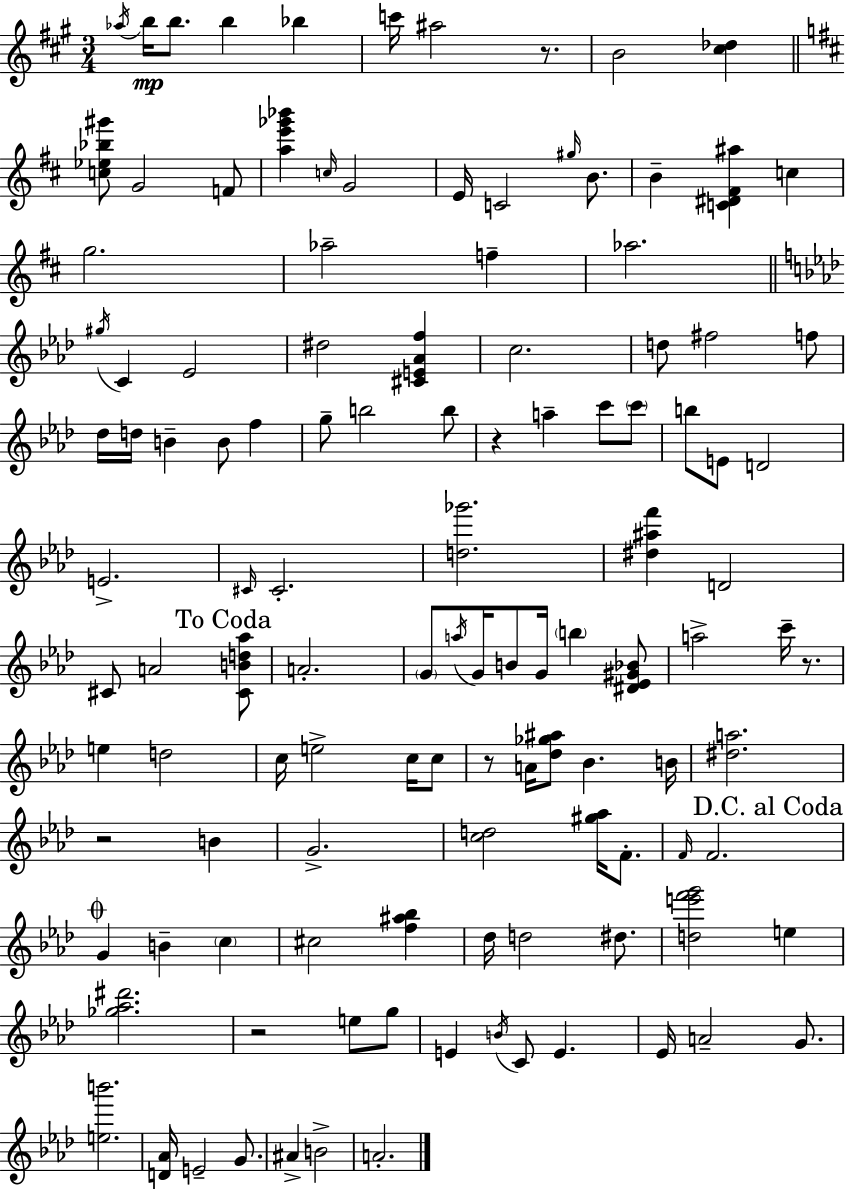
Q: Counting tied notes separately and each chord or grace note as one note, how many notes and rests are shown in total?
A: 119